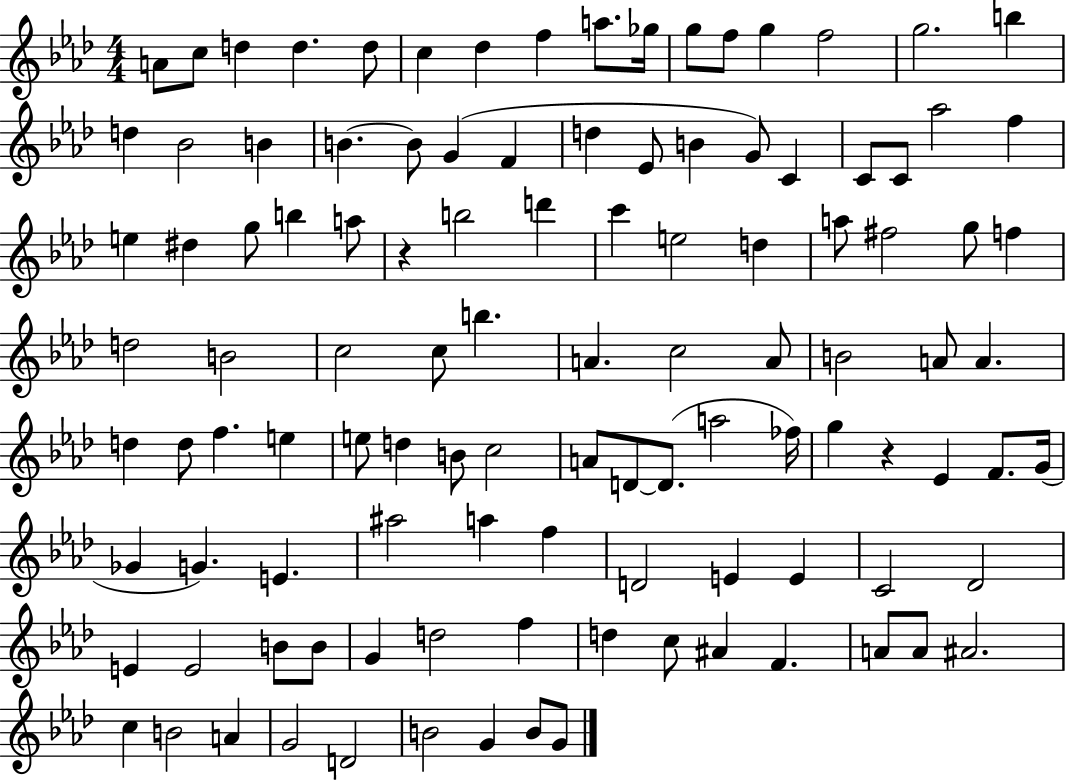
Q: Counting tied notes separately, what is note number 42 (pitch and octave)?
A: D5